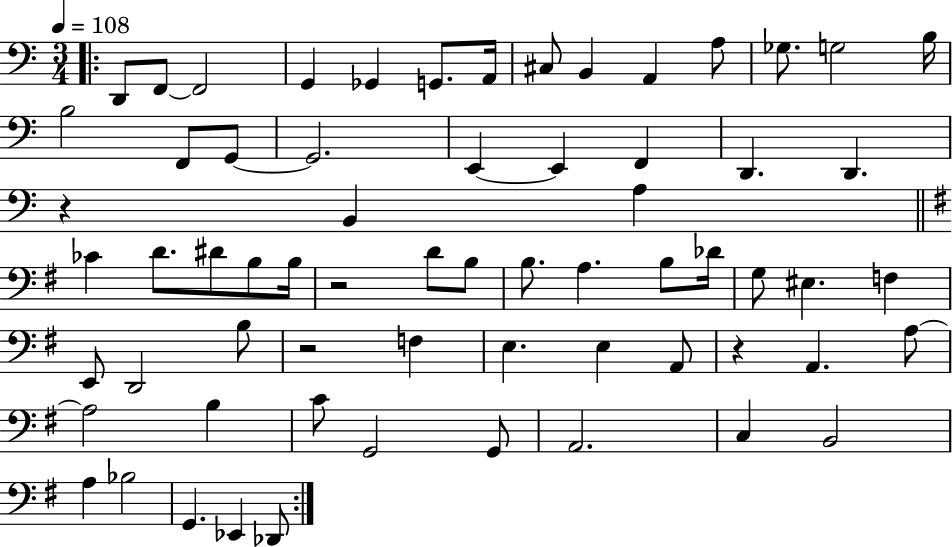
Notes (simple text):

D2/e F2/e F2/h G2/q Gb2/q G2/e. A2/s C#3/e B2/q A2/q A3/e Gb3/e. G3/h B3/s B3/h F2/e G2/e G2/h. E2/q E2/q F2/q D2/q. D2/q. R/q B2/q A3/q Cb4/q D4/e. D#4/e B3/e B3/s R/h D4/e B3/e B3/e. A3/q. B3/e Db4/s G3/e E#3/q. F3/q E2/e D2/h B3/e R/h F3/q E3/q. E3/q A2/e R/q A2/q. A3/e A3/h B3/q C4/e G2/h G2/e A2/h. C3/q B2/h A3/q Bb3/h G2/q. Eb2/q Db2/e